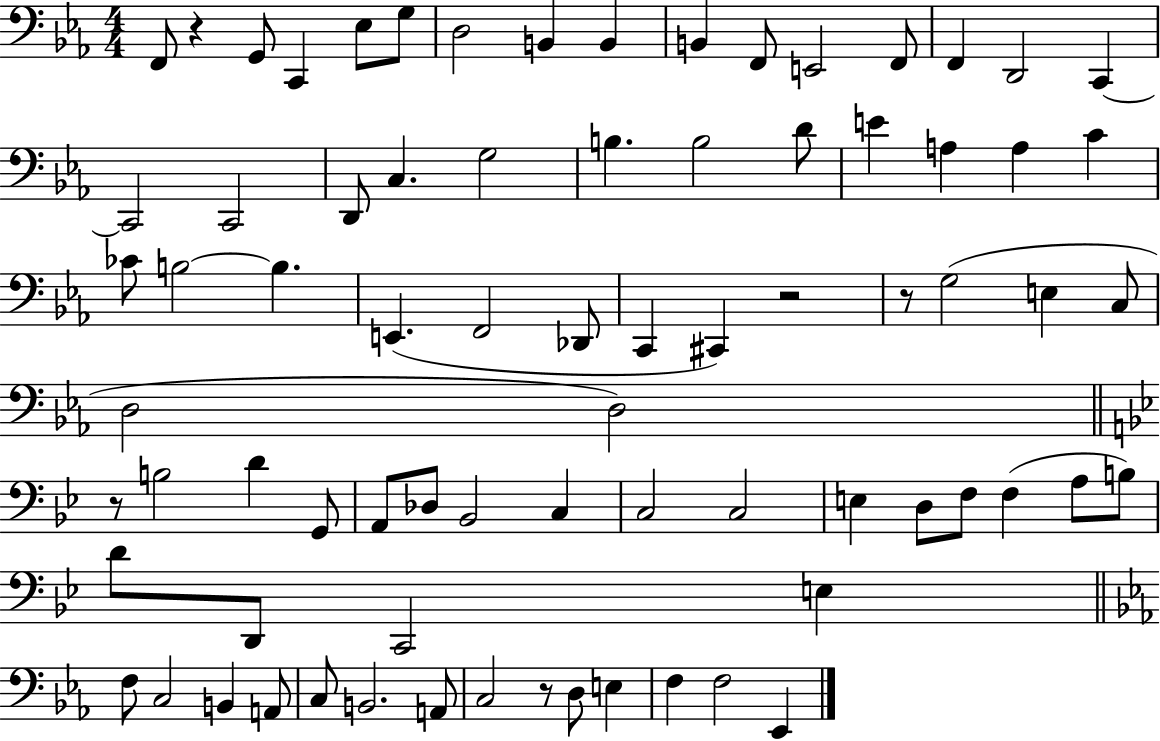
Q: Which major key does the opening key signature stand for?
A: Eb major